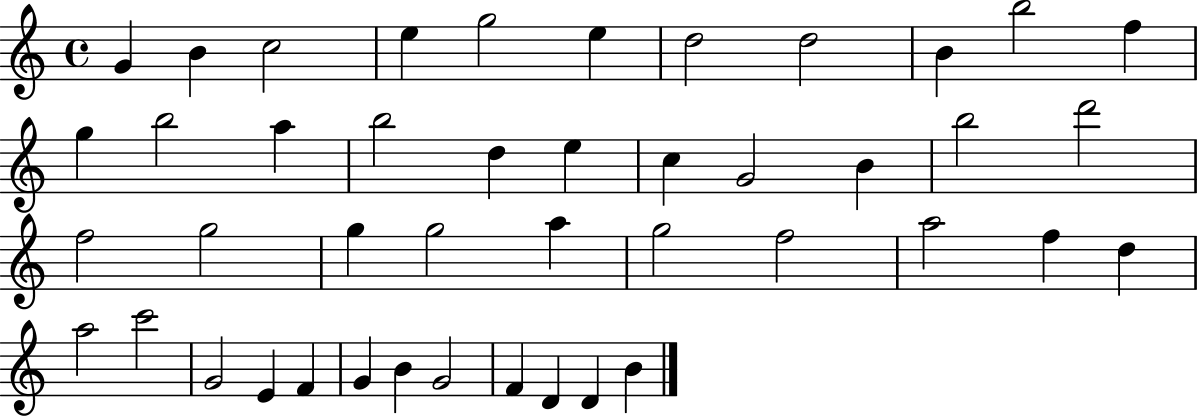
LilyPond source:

{
  \clef treble
  \time 4/4
  \defaultTimeSignature
  \key c \major
  g'4 b'4 c''2 | e''4 g''2 e''4 | d''2 d''2 | b'4 b''2 f''4 | \break g''4 b''2 a''4 | b''2 d''4 e''4 | c''4 g'2 b'4 | b''2 d'''2 | \break f''2 g''2 | g''4 g''2 a''4 | g''2 f''2 | a''2 f''4 d''4 | \break a''2 c'''2 | g'2 e'4 f'4 | g'4 b'4 g'2 | f'4 d'4 d'4 b'4 | \break \bar "|."
}